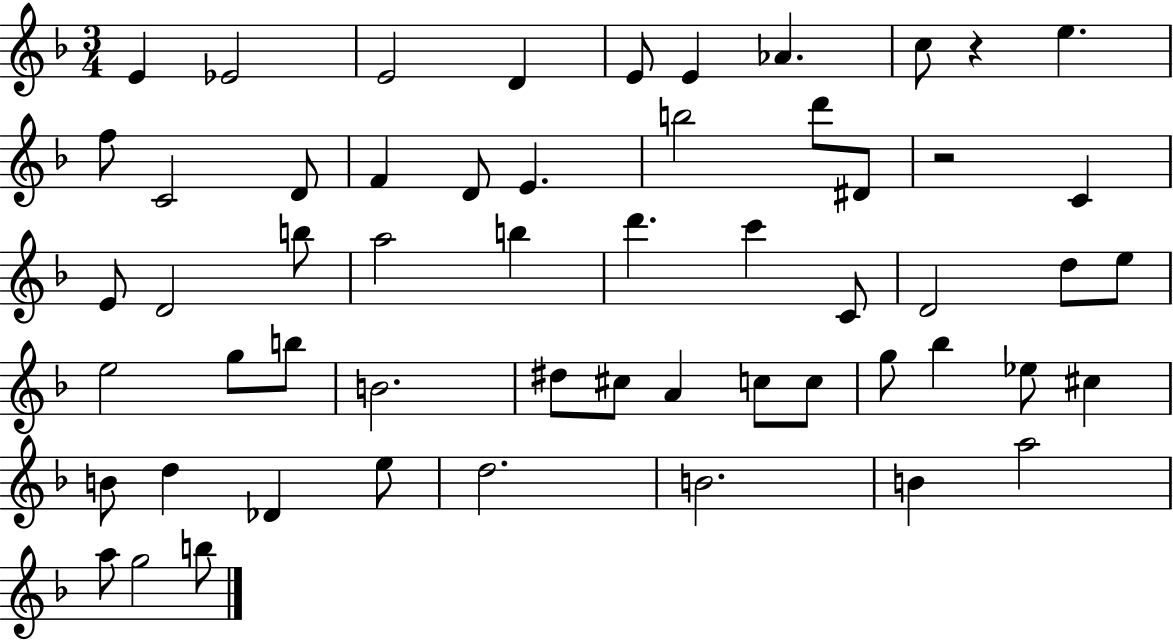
{
  \clef treble
  \numericTimeSignature
  \time 3/4
  \key f \major
  e'4 ees'2 | e'2 d'4 | e'8 e'4 aes'4. | c''8 r4 e''4. | \break f''8 c'2 d'8 | f'4 d'8 e'4. | b''2 d'''8 dis'8 | r2 c'4 | \break e'8 d'2 b''8 | a''2 b''4 | d'''4. c'''4 c'8 | d'2 d''8 e''8 | \break e''2 g''8 b''8 | b'2. | dis''8 cis''8 a'4 c''8 c''8 | g''8 bes''4 ees''8 cis''4 | \break b'8 d''4 des'4 e''8 | d''2. | b'2. | b'4 a''2 | \break a''8 g''2 b''8 | \bar "|."
}